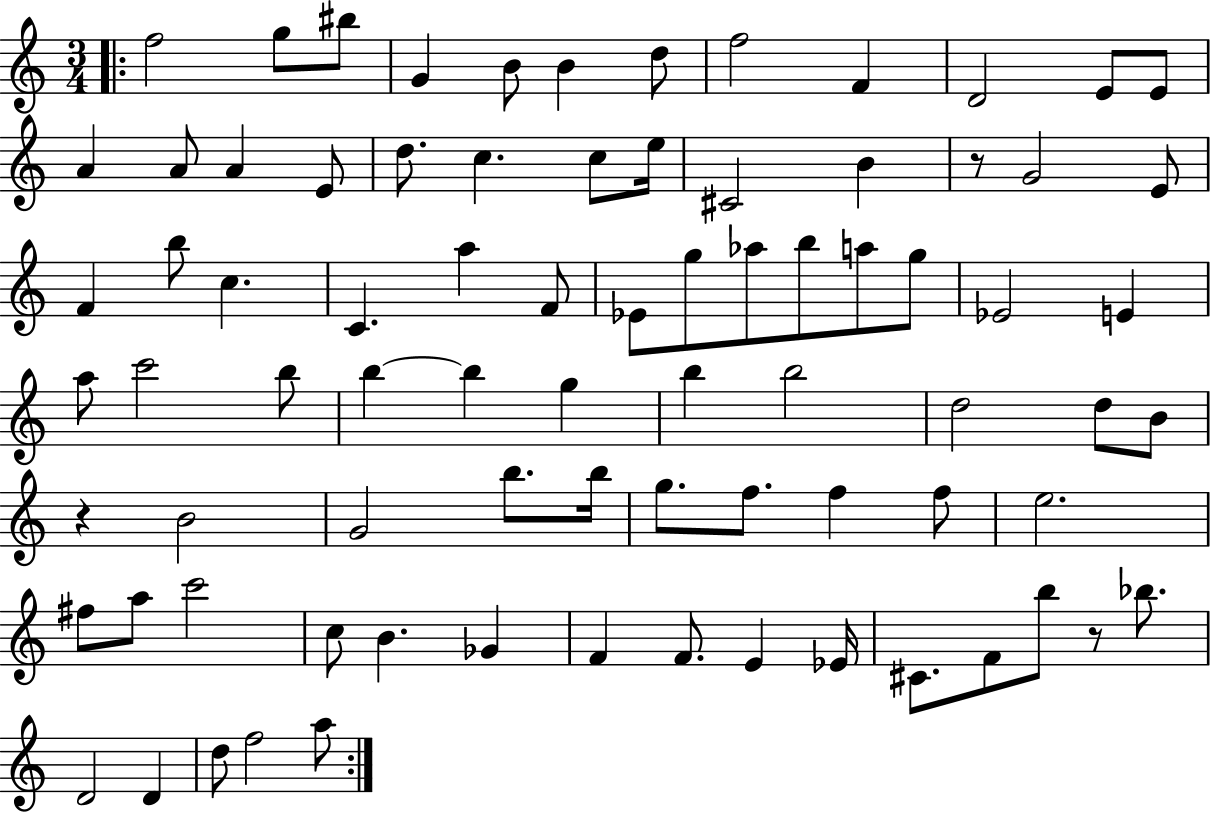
{
  \clef treble
  \numericTimeSignature
  \time 3/4
  \key c \major
  \repeat volta 2 { \bar ".|:" f''2 g''8 bis''8 | g'4 b'8 b'4 d''8 | f''2 f'4 | d'2 e'8 e'8 | \break a'4 a'8 a'4 e'8 | d''8. c''4. c''8 e''16 | cis'2 b'4 | r8 g'2 e'8 | \break f'4 b''8 c''4. | c'4. a''4 f'8 | ees'8 g''8 aes''8 b''8 a''8 g''8 | ees'2 e'4 | \break a''8 c'''2 b''8 | b''4~ b''4 g''4 | b''4 b''2 | d''2 d''8 b'8 | \break r4 b'2 | g'2 b''8. b''16 | g''8. f''8. f''4 f''8 | e''2. | \break fis''8 a''8 c'''2 | c''8 b'4. ges'4 | f'4 f'8. e'4 ees'16 | cis'8. f'8 b''8 r8 bes''8. | \break d'2 d'4 | d''8 f''2 a''8 | }
}